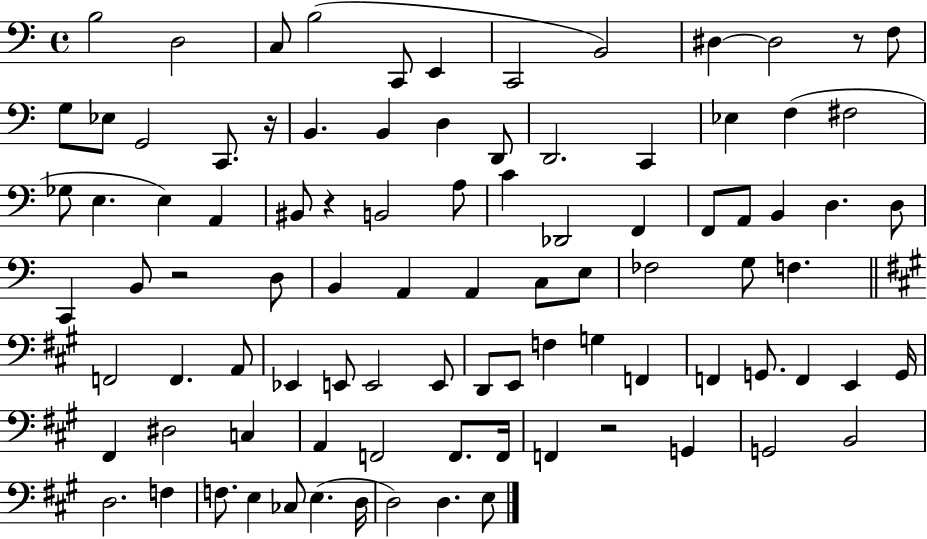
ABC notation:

X:1
T:
M:C
L:1/8
K:C clef=bass
B,4 D,4 | C, (B,4 C,, E,,2 | C,,4 B,,4) | ^D,2- ^D,4 z F, |
G, _E, G,,4 C,,3/2 z/2 | B,,3 B,,2 D,2 D,, | D,,6 C,,2 | _E,2 (F,2 ^F,4 |
_G, E,3 E,2) A,,2 | ^B,, z2 =B,,4 A, | C2 _D,,4 F,,2 | F,, A,, B,,2 D,3 D, |
C,,2 B,, z4 D, | B,,2 A,,2 A,,2 C, E, | _F,4 G, =F,3 ||
K:A clef=bass
=F,,4 =F,,3 A,, | _E,,2 =E,, =E,,4 =E,, | D,, E,, =F,2 =G,2 =F,,2 | =F,,2 =G,,3/2 =F,,2 E,,2 =G,,/2 |
F,,2 ^D,4 =C,2 | A,,2 =F,,4 =F,,3/2 =F,,/2 | =F,,2 z4 =G,,2 | =G,,4 B,,4 |
D,6 =F,2 | =F,3/2 E,2 _C, (E,3 D,/2 | D,4) D,3 E, |]